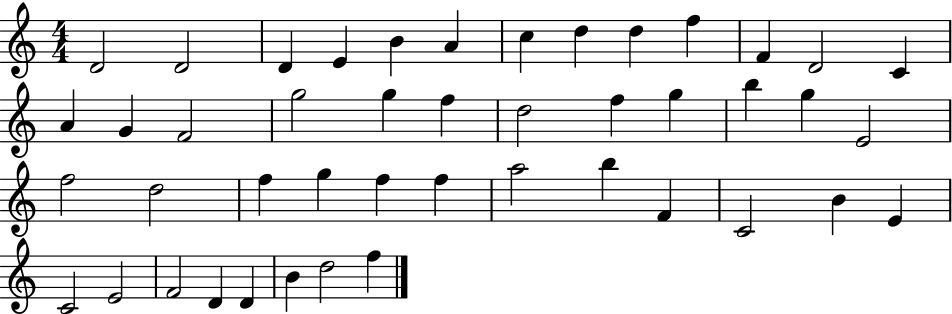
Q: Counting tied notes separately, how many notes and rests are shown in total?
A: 45